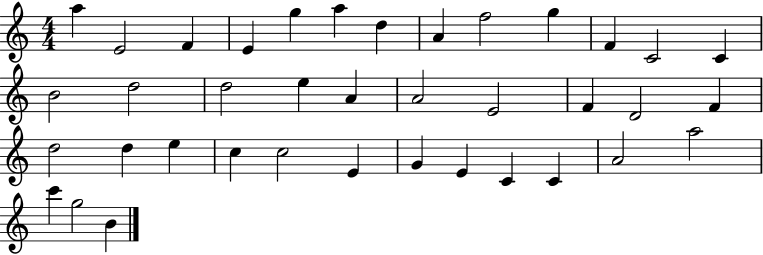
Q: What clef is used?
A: treble